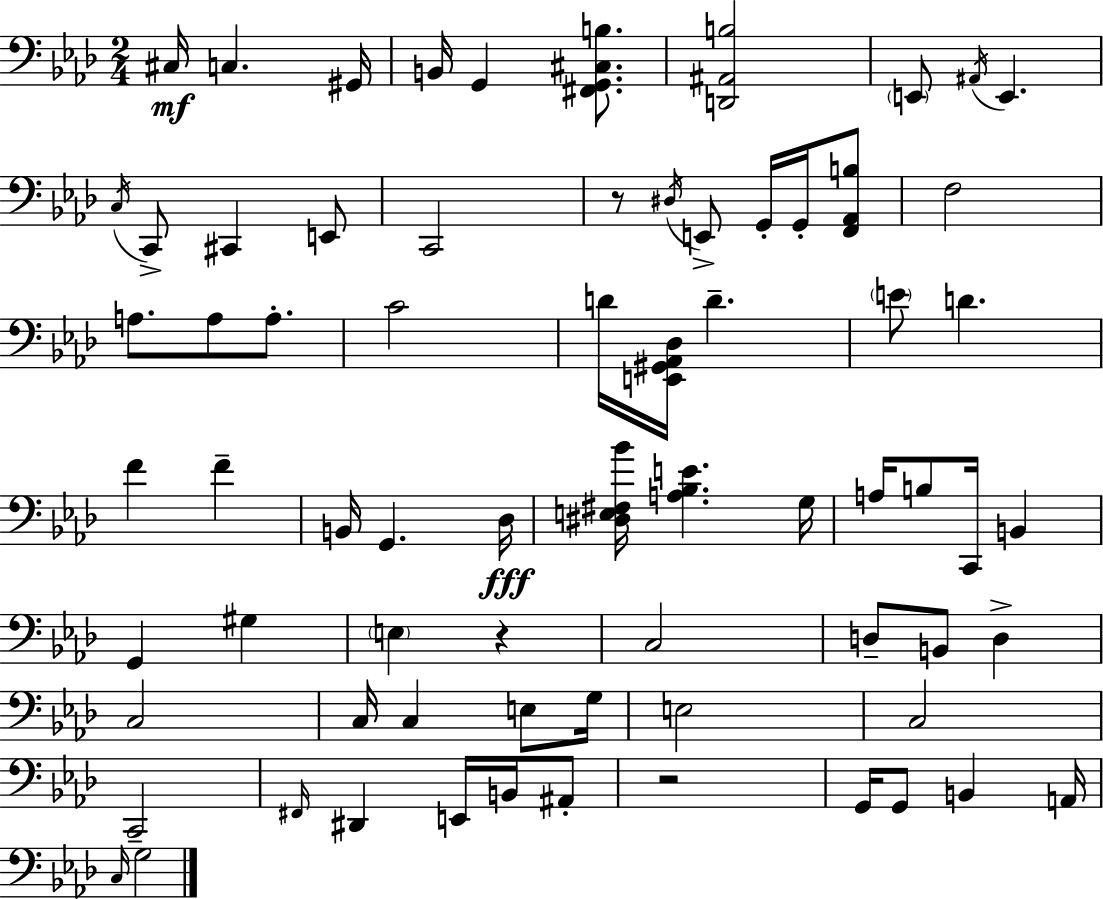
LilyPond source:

{
  \clef bass
  \numericTimeSignature
  \time 2/4
  \key f \minor
  cis16\mf c4. gis,16 | b,16 g,4 <fis, g, cis b>8. | <d, ais, b>2 | \parenthesize e,8 \acciaccatura { ais,16 } e,4. | \break \acciaccatura { c16 } c,8-> cis,4 e,8 | c,2 | r8 \acciaccatura { dis16 } e,8-> g,16-. g,16-. <f, aes, b>8 | f2 | \break a8. a8 a8.-. | c'2 | d'16 <e, gis, aes, des>16 d'4.-- | \parenthesize e'8 d'4. | \break f'4 f'4-- | b,16 g,4. des16\fff | <dis e fis bes'>16 <a bes e'>4. g16 | a16 b8 c,16 b,4 | \break g,4 gis4 | \parenthesize e4 r4 | c2 | d8-- b,8 d4-> | \break c2 | c16 c4 e8 g16 | e2 | c2 | \break c,2-- | \grace { fis,16 } dis,4 e,16 b,16 ais,8-. | r2 | g,16 g,8 b,4 a,16 | \break \grace { c16 } g2 | \bar "|."
}